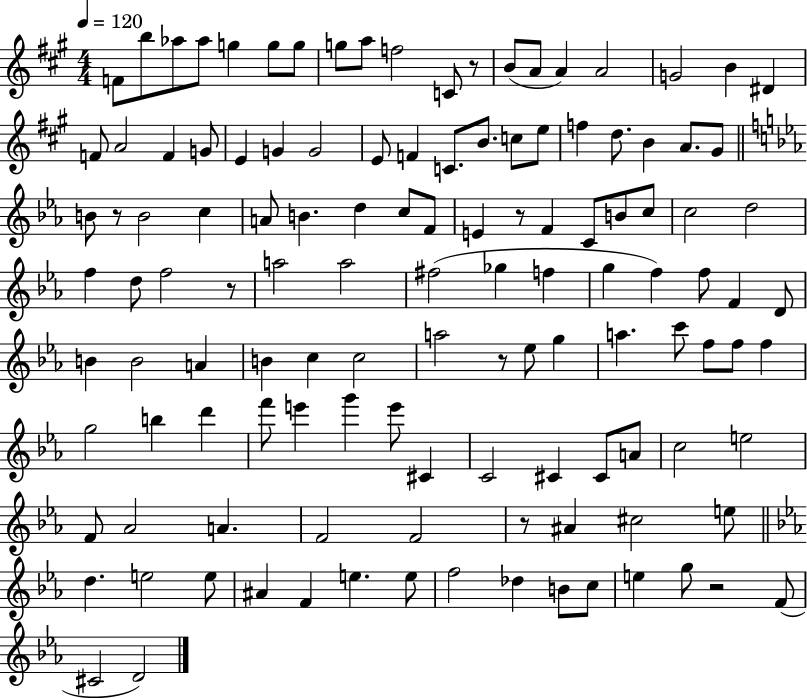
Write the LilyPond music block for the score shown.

{
  \clef treble
  \numericTimeSignature
  \time 4/4
  \key a \major
  \tempo 4 = 120
  f'8 b''8 aes''8 aes''8 g''4 g''8 g''8 | g''8 a''8 f''2 c'8 r8 | b'8( a'8 a'4) a'2 | g'2 b'4 dis'4 | \break f'8 a'2 f'4 g'8 | e'4 g'4 g'2 | e'8 f'4 c'8. b'8. c''8 e''8 | f''4 d''8. b'4 a'8. gis'8 | \break \bar "||" \break \key ees \major b'8 r8 b'2 c''4 | a'8 b'4. d''4 c''8 f'8 | e'4 r8 f'4 c'8 b'8 c''8 | c''2 d''2 | \break f''4 d''8 f''2 r8 | a''2 a''2 | fis''2( ges''4 f''4 | g''4 f''4) f''8 f'4 d'8 | \break b'4 b'2 a'4 | b'4 c''4 c''2 | a''2 r8 ees''8 g''4 | a''4. c'''8 f''8 f''8 f''4 | \break g''2 b''4 d'''4 | f'''8 e'''4 g'''4 e'''8 cis'4 | c'2 cis'4 cis'8 a'8 | c''2 e''2 | \break f'8 aes'2 a'4. | f'2 f'2 | r8 ais'4 cis''2 e''8 | \bar "||" \break \key c \minor d''4. e''2 e''8 | ais'4 f'4 e''4. e''8 | f''2 des''4 b'8 c''8 | e''4 g''8 r2 f'8( | \break cis'2 d'2) | \bar "|."
}